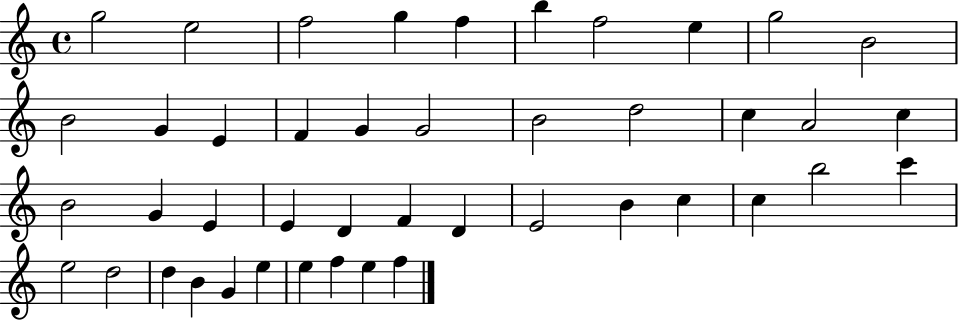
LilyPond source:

{
  \clef treble
  \time 4/4
  \defaultTimeSignature
  \key c \major
  g''2 e''2 | f''2 g''4 f''4 | b''4 f''2 e''4 | g''2 b'2 | \break b'2 g'4 e'4 | f'4 g'4 g'2 | b'2 d''2 | c''4 a'2 c''4 | \break b'2 g'4 e'4 | e'4 d'4 f'4 d'4 | e'2 b'4 c''4 | c''4 b''2 c'''4 | \break e''2 d''2 | d''4 b'4 g'4 e''4 | e''4 f''4 e''4 f''4 | \bar "|."
}